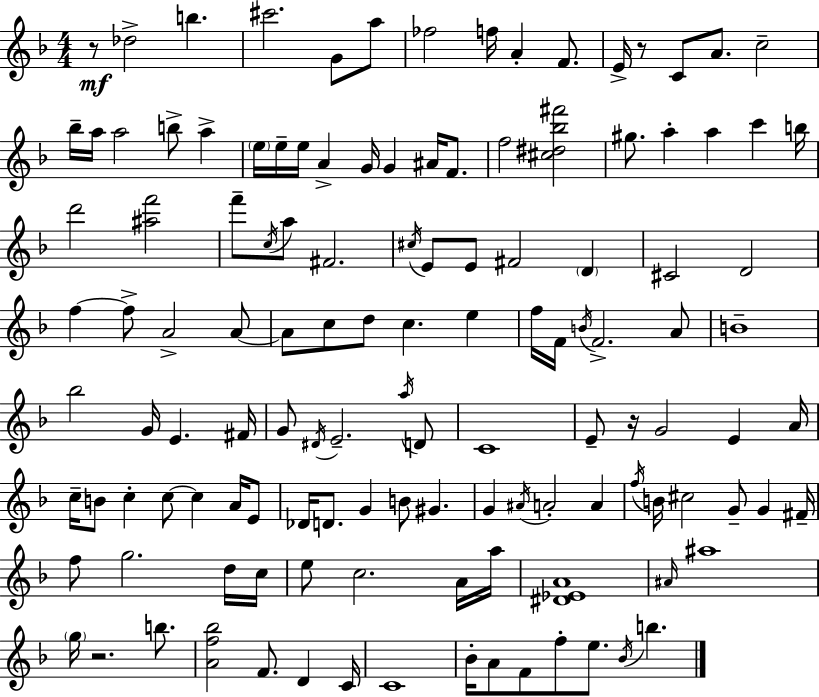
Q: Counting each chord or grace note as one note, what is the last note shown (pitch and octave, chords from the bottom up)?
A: B5